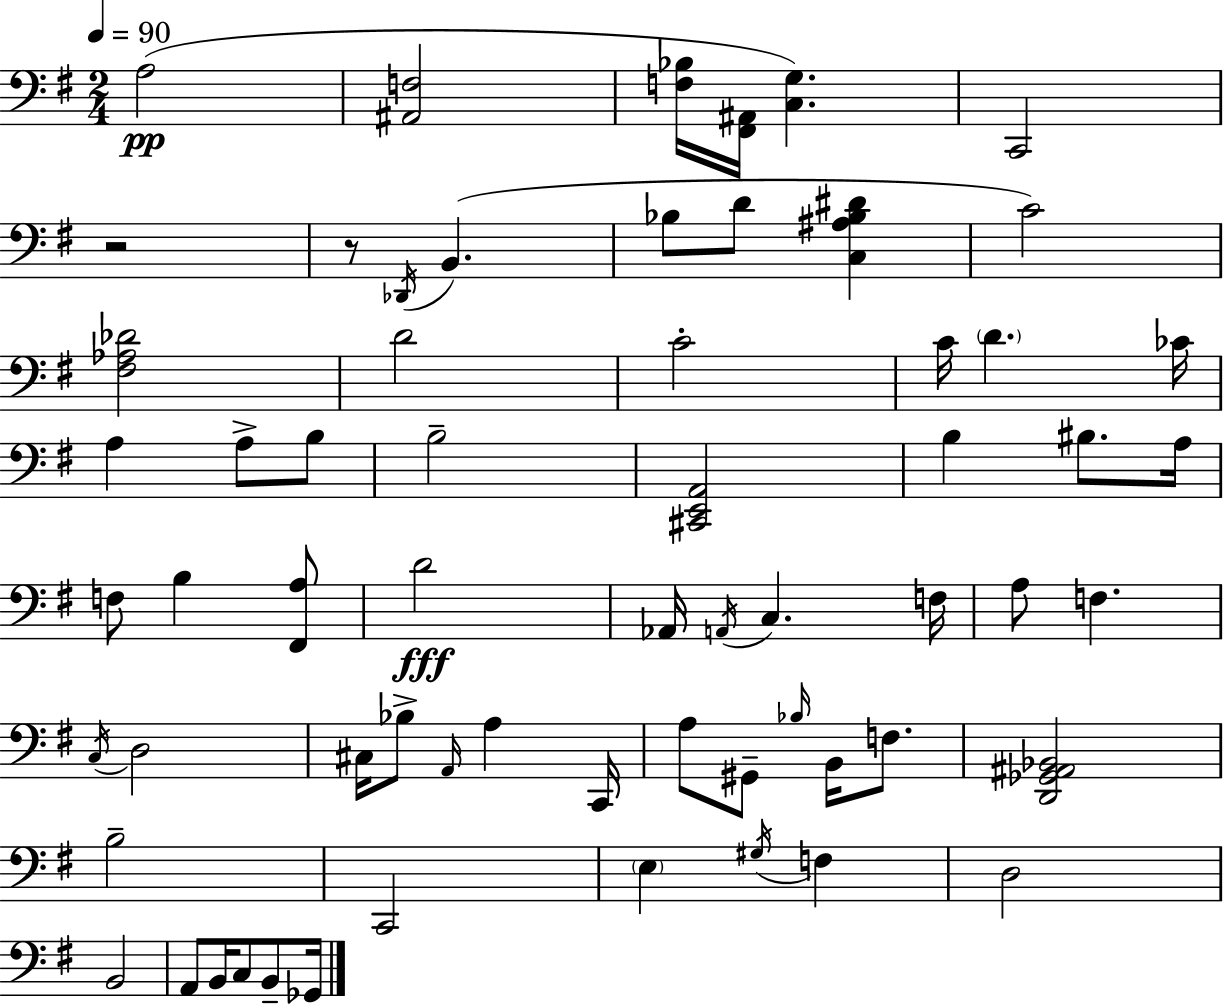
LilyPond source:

{
  \clef bass
  \numericTimeSignature
  \time 2/4
  \key g \major
  \tempo 4 = 90
  a2(\pp | <ais, f>2 | <f bes>16 <fis, ais,>16 <c g>4.) | c,2 | \break r2 | r8 \acciaccatura { des,16 } b,4.( | bes8 d'8 <c ais bes dis'>4 | c'2) | \break <fis aes des'>2 | d'2 | c'2-. | c'16 \parenthesize d'4. ces'16 | \break a4 a8-> b8 | b2-- | <cis, e, a,>2 | b4 bis8. a16 | \break f8 b4 <fis, a>8 | d'2\fff | aes,16 \acciaccatura { a,16 } c4. f16 | a8 f4. | \break \acciaccatura { c16 } d2 | cis16 bes8-> \grace { a,16 } a4 c,16 | a8 gis,8-- \grace { bes16 } b,16 f8. | <d, ges, ais, bes,>2 | \break b2-- | c,2 | \parenthesize e4 \acciaccatura { gis16 } f4 | d2 | \break b,2 | a,8 b,16 c8 b,8-- ges,16 | \bar "|."
}